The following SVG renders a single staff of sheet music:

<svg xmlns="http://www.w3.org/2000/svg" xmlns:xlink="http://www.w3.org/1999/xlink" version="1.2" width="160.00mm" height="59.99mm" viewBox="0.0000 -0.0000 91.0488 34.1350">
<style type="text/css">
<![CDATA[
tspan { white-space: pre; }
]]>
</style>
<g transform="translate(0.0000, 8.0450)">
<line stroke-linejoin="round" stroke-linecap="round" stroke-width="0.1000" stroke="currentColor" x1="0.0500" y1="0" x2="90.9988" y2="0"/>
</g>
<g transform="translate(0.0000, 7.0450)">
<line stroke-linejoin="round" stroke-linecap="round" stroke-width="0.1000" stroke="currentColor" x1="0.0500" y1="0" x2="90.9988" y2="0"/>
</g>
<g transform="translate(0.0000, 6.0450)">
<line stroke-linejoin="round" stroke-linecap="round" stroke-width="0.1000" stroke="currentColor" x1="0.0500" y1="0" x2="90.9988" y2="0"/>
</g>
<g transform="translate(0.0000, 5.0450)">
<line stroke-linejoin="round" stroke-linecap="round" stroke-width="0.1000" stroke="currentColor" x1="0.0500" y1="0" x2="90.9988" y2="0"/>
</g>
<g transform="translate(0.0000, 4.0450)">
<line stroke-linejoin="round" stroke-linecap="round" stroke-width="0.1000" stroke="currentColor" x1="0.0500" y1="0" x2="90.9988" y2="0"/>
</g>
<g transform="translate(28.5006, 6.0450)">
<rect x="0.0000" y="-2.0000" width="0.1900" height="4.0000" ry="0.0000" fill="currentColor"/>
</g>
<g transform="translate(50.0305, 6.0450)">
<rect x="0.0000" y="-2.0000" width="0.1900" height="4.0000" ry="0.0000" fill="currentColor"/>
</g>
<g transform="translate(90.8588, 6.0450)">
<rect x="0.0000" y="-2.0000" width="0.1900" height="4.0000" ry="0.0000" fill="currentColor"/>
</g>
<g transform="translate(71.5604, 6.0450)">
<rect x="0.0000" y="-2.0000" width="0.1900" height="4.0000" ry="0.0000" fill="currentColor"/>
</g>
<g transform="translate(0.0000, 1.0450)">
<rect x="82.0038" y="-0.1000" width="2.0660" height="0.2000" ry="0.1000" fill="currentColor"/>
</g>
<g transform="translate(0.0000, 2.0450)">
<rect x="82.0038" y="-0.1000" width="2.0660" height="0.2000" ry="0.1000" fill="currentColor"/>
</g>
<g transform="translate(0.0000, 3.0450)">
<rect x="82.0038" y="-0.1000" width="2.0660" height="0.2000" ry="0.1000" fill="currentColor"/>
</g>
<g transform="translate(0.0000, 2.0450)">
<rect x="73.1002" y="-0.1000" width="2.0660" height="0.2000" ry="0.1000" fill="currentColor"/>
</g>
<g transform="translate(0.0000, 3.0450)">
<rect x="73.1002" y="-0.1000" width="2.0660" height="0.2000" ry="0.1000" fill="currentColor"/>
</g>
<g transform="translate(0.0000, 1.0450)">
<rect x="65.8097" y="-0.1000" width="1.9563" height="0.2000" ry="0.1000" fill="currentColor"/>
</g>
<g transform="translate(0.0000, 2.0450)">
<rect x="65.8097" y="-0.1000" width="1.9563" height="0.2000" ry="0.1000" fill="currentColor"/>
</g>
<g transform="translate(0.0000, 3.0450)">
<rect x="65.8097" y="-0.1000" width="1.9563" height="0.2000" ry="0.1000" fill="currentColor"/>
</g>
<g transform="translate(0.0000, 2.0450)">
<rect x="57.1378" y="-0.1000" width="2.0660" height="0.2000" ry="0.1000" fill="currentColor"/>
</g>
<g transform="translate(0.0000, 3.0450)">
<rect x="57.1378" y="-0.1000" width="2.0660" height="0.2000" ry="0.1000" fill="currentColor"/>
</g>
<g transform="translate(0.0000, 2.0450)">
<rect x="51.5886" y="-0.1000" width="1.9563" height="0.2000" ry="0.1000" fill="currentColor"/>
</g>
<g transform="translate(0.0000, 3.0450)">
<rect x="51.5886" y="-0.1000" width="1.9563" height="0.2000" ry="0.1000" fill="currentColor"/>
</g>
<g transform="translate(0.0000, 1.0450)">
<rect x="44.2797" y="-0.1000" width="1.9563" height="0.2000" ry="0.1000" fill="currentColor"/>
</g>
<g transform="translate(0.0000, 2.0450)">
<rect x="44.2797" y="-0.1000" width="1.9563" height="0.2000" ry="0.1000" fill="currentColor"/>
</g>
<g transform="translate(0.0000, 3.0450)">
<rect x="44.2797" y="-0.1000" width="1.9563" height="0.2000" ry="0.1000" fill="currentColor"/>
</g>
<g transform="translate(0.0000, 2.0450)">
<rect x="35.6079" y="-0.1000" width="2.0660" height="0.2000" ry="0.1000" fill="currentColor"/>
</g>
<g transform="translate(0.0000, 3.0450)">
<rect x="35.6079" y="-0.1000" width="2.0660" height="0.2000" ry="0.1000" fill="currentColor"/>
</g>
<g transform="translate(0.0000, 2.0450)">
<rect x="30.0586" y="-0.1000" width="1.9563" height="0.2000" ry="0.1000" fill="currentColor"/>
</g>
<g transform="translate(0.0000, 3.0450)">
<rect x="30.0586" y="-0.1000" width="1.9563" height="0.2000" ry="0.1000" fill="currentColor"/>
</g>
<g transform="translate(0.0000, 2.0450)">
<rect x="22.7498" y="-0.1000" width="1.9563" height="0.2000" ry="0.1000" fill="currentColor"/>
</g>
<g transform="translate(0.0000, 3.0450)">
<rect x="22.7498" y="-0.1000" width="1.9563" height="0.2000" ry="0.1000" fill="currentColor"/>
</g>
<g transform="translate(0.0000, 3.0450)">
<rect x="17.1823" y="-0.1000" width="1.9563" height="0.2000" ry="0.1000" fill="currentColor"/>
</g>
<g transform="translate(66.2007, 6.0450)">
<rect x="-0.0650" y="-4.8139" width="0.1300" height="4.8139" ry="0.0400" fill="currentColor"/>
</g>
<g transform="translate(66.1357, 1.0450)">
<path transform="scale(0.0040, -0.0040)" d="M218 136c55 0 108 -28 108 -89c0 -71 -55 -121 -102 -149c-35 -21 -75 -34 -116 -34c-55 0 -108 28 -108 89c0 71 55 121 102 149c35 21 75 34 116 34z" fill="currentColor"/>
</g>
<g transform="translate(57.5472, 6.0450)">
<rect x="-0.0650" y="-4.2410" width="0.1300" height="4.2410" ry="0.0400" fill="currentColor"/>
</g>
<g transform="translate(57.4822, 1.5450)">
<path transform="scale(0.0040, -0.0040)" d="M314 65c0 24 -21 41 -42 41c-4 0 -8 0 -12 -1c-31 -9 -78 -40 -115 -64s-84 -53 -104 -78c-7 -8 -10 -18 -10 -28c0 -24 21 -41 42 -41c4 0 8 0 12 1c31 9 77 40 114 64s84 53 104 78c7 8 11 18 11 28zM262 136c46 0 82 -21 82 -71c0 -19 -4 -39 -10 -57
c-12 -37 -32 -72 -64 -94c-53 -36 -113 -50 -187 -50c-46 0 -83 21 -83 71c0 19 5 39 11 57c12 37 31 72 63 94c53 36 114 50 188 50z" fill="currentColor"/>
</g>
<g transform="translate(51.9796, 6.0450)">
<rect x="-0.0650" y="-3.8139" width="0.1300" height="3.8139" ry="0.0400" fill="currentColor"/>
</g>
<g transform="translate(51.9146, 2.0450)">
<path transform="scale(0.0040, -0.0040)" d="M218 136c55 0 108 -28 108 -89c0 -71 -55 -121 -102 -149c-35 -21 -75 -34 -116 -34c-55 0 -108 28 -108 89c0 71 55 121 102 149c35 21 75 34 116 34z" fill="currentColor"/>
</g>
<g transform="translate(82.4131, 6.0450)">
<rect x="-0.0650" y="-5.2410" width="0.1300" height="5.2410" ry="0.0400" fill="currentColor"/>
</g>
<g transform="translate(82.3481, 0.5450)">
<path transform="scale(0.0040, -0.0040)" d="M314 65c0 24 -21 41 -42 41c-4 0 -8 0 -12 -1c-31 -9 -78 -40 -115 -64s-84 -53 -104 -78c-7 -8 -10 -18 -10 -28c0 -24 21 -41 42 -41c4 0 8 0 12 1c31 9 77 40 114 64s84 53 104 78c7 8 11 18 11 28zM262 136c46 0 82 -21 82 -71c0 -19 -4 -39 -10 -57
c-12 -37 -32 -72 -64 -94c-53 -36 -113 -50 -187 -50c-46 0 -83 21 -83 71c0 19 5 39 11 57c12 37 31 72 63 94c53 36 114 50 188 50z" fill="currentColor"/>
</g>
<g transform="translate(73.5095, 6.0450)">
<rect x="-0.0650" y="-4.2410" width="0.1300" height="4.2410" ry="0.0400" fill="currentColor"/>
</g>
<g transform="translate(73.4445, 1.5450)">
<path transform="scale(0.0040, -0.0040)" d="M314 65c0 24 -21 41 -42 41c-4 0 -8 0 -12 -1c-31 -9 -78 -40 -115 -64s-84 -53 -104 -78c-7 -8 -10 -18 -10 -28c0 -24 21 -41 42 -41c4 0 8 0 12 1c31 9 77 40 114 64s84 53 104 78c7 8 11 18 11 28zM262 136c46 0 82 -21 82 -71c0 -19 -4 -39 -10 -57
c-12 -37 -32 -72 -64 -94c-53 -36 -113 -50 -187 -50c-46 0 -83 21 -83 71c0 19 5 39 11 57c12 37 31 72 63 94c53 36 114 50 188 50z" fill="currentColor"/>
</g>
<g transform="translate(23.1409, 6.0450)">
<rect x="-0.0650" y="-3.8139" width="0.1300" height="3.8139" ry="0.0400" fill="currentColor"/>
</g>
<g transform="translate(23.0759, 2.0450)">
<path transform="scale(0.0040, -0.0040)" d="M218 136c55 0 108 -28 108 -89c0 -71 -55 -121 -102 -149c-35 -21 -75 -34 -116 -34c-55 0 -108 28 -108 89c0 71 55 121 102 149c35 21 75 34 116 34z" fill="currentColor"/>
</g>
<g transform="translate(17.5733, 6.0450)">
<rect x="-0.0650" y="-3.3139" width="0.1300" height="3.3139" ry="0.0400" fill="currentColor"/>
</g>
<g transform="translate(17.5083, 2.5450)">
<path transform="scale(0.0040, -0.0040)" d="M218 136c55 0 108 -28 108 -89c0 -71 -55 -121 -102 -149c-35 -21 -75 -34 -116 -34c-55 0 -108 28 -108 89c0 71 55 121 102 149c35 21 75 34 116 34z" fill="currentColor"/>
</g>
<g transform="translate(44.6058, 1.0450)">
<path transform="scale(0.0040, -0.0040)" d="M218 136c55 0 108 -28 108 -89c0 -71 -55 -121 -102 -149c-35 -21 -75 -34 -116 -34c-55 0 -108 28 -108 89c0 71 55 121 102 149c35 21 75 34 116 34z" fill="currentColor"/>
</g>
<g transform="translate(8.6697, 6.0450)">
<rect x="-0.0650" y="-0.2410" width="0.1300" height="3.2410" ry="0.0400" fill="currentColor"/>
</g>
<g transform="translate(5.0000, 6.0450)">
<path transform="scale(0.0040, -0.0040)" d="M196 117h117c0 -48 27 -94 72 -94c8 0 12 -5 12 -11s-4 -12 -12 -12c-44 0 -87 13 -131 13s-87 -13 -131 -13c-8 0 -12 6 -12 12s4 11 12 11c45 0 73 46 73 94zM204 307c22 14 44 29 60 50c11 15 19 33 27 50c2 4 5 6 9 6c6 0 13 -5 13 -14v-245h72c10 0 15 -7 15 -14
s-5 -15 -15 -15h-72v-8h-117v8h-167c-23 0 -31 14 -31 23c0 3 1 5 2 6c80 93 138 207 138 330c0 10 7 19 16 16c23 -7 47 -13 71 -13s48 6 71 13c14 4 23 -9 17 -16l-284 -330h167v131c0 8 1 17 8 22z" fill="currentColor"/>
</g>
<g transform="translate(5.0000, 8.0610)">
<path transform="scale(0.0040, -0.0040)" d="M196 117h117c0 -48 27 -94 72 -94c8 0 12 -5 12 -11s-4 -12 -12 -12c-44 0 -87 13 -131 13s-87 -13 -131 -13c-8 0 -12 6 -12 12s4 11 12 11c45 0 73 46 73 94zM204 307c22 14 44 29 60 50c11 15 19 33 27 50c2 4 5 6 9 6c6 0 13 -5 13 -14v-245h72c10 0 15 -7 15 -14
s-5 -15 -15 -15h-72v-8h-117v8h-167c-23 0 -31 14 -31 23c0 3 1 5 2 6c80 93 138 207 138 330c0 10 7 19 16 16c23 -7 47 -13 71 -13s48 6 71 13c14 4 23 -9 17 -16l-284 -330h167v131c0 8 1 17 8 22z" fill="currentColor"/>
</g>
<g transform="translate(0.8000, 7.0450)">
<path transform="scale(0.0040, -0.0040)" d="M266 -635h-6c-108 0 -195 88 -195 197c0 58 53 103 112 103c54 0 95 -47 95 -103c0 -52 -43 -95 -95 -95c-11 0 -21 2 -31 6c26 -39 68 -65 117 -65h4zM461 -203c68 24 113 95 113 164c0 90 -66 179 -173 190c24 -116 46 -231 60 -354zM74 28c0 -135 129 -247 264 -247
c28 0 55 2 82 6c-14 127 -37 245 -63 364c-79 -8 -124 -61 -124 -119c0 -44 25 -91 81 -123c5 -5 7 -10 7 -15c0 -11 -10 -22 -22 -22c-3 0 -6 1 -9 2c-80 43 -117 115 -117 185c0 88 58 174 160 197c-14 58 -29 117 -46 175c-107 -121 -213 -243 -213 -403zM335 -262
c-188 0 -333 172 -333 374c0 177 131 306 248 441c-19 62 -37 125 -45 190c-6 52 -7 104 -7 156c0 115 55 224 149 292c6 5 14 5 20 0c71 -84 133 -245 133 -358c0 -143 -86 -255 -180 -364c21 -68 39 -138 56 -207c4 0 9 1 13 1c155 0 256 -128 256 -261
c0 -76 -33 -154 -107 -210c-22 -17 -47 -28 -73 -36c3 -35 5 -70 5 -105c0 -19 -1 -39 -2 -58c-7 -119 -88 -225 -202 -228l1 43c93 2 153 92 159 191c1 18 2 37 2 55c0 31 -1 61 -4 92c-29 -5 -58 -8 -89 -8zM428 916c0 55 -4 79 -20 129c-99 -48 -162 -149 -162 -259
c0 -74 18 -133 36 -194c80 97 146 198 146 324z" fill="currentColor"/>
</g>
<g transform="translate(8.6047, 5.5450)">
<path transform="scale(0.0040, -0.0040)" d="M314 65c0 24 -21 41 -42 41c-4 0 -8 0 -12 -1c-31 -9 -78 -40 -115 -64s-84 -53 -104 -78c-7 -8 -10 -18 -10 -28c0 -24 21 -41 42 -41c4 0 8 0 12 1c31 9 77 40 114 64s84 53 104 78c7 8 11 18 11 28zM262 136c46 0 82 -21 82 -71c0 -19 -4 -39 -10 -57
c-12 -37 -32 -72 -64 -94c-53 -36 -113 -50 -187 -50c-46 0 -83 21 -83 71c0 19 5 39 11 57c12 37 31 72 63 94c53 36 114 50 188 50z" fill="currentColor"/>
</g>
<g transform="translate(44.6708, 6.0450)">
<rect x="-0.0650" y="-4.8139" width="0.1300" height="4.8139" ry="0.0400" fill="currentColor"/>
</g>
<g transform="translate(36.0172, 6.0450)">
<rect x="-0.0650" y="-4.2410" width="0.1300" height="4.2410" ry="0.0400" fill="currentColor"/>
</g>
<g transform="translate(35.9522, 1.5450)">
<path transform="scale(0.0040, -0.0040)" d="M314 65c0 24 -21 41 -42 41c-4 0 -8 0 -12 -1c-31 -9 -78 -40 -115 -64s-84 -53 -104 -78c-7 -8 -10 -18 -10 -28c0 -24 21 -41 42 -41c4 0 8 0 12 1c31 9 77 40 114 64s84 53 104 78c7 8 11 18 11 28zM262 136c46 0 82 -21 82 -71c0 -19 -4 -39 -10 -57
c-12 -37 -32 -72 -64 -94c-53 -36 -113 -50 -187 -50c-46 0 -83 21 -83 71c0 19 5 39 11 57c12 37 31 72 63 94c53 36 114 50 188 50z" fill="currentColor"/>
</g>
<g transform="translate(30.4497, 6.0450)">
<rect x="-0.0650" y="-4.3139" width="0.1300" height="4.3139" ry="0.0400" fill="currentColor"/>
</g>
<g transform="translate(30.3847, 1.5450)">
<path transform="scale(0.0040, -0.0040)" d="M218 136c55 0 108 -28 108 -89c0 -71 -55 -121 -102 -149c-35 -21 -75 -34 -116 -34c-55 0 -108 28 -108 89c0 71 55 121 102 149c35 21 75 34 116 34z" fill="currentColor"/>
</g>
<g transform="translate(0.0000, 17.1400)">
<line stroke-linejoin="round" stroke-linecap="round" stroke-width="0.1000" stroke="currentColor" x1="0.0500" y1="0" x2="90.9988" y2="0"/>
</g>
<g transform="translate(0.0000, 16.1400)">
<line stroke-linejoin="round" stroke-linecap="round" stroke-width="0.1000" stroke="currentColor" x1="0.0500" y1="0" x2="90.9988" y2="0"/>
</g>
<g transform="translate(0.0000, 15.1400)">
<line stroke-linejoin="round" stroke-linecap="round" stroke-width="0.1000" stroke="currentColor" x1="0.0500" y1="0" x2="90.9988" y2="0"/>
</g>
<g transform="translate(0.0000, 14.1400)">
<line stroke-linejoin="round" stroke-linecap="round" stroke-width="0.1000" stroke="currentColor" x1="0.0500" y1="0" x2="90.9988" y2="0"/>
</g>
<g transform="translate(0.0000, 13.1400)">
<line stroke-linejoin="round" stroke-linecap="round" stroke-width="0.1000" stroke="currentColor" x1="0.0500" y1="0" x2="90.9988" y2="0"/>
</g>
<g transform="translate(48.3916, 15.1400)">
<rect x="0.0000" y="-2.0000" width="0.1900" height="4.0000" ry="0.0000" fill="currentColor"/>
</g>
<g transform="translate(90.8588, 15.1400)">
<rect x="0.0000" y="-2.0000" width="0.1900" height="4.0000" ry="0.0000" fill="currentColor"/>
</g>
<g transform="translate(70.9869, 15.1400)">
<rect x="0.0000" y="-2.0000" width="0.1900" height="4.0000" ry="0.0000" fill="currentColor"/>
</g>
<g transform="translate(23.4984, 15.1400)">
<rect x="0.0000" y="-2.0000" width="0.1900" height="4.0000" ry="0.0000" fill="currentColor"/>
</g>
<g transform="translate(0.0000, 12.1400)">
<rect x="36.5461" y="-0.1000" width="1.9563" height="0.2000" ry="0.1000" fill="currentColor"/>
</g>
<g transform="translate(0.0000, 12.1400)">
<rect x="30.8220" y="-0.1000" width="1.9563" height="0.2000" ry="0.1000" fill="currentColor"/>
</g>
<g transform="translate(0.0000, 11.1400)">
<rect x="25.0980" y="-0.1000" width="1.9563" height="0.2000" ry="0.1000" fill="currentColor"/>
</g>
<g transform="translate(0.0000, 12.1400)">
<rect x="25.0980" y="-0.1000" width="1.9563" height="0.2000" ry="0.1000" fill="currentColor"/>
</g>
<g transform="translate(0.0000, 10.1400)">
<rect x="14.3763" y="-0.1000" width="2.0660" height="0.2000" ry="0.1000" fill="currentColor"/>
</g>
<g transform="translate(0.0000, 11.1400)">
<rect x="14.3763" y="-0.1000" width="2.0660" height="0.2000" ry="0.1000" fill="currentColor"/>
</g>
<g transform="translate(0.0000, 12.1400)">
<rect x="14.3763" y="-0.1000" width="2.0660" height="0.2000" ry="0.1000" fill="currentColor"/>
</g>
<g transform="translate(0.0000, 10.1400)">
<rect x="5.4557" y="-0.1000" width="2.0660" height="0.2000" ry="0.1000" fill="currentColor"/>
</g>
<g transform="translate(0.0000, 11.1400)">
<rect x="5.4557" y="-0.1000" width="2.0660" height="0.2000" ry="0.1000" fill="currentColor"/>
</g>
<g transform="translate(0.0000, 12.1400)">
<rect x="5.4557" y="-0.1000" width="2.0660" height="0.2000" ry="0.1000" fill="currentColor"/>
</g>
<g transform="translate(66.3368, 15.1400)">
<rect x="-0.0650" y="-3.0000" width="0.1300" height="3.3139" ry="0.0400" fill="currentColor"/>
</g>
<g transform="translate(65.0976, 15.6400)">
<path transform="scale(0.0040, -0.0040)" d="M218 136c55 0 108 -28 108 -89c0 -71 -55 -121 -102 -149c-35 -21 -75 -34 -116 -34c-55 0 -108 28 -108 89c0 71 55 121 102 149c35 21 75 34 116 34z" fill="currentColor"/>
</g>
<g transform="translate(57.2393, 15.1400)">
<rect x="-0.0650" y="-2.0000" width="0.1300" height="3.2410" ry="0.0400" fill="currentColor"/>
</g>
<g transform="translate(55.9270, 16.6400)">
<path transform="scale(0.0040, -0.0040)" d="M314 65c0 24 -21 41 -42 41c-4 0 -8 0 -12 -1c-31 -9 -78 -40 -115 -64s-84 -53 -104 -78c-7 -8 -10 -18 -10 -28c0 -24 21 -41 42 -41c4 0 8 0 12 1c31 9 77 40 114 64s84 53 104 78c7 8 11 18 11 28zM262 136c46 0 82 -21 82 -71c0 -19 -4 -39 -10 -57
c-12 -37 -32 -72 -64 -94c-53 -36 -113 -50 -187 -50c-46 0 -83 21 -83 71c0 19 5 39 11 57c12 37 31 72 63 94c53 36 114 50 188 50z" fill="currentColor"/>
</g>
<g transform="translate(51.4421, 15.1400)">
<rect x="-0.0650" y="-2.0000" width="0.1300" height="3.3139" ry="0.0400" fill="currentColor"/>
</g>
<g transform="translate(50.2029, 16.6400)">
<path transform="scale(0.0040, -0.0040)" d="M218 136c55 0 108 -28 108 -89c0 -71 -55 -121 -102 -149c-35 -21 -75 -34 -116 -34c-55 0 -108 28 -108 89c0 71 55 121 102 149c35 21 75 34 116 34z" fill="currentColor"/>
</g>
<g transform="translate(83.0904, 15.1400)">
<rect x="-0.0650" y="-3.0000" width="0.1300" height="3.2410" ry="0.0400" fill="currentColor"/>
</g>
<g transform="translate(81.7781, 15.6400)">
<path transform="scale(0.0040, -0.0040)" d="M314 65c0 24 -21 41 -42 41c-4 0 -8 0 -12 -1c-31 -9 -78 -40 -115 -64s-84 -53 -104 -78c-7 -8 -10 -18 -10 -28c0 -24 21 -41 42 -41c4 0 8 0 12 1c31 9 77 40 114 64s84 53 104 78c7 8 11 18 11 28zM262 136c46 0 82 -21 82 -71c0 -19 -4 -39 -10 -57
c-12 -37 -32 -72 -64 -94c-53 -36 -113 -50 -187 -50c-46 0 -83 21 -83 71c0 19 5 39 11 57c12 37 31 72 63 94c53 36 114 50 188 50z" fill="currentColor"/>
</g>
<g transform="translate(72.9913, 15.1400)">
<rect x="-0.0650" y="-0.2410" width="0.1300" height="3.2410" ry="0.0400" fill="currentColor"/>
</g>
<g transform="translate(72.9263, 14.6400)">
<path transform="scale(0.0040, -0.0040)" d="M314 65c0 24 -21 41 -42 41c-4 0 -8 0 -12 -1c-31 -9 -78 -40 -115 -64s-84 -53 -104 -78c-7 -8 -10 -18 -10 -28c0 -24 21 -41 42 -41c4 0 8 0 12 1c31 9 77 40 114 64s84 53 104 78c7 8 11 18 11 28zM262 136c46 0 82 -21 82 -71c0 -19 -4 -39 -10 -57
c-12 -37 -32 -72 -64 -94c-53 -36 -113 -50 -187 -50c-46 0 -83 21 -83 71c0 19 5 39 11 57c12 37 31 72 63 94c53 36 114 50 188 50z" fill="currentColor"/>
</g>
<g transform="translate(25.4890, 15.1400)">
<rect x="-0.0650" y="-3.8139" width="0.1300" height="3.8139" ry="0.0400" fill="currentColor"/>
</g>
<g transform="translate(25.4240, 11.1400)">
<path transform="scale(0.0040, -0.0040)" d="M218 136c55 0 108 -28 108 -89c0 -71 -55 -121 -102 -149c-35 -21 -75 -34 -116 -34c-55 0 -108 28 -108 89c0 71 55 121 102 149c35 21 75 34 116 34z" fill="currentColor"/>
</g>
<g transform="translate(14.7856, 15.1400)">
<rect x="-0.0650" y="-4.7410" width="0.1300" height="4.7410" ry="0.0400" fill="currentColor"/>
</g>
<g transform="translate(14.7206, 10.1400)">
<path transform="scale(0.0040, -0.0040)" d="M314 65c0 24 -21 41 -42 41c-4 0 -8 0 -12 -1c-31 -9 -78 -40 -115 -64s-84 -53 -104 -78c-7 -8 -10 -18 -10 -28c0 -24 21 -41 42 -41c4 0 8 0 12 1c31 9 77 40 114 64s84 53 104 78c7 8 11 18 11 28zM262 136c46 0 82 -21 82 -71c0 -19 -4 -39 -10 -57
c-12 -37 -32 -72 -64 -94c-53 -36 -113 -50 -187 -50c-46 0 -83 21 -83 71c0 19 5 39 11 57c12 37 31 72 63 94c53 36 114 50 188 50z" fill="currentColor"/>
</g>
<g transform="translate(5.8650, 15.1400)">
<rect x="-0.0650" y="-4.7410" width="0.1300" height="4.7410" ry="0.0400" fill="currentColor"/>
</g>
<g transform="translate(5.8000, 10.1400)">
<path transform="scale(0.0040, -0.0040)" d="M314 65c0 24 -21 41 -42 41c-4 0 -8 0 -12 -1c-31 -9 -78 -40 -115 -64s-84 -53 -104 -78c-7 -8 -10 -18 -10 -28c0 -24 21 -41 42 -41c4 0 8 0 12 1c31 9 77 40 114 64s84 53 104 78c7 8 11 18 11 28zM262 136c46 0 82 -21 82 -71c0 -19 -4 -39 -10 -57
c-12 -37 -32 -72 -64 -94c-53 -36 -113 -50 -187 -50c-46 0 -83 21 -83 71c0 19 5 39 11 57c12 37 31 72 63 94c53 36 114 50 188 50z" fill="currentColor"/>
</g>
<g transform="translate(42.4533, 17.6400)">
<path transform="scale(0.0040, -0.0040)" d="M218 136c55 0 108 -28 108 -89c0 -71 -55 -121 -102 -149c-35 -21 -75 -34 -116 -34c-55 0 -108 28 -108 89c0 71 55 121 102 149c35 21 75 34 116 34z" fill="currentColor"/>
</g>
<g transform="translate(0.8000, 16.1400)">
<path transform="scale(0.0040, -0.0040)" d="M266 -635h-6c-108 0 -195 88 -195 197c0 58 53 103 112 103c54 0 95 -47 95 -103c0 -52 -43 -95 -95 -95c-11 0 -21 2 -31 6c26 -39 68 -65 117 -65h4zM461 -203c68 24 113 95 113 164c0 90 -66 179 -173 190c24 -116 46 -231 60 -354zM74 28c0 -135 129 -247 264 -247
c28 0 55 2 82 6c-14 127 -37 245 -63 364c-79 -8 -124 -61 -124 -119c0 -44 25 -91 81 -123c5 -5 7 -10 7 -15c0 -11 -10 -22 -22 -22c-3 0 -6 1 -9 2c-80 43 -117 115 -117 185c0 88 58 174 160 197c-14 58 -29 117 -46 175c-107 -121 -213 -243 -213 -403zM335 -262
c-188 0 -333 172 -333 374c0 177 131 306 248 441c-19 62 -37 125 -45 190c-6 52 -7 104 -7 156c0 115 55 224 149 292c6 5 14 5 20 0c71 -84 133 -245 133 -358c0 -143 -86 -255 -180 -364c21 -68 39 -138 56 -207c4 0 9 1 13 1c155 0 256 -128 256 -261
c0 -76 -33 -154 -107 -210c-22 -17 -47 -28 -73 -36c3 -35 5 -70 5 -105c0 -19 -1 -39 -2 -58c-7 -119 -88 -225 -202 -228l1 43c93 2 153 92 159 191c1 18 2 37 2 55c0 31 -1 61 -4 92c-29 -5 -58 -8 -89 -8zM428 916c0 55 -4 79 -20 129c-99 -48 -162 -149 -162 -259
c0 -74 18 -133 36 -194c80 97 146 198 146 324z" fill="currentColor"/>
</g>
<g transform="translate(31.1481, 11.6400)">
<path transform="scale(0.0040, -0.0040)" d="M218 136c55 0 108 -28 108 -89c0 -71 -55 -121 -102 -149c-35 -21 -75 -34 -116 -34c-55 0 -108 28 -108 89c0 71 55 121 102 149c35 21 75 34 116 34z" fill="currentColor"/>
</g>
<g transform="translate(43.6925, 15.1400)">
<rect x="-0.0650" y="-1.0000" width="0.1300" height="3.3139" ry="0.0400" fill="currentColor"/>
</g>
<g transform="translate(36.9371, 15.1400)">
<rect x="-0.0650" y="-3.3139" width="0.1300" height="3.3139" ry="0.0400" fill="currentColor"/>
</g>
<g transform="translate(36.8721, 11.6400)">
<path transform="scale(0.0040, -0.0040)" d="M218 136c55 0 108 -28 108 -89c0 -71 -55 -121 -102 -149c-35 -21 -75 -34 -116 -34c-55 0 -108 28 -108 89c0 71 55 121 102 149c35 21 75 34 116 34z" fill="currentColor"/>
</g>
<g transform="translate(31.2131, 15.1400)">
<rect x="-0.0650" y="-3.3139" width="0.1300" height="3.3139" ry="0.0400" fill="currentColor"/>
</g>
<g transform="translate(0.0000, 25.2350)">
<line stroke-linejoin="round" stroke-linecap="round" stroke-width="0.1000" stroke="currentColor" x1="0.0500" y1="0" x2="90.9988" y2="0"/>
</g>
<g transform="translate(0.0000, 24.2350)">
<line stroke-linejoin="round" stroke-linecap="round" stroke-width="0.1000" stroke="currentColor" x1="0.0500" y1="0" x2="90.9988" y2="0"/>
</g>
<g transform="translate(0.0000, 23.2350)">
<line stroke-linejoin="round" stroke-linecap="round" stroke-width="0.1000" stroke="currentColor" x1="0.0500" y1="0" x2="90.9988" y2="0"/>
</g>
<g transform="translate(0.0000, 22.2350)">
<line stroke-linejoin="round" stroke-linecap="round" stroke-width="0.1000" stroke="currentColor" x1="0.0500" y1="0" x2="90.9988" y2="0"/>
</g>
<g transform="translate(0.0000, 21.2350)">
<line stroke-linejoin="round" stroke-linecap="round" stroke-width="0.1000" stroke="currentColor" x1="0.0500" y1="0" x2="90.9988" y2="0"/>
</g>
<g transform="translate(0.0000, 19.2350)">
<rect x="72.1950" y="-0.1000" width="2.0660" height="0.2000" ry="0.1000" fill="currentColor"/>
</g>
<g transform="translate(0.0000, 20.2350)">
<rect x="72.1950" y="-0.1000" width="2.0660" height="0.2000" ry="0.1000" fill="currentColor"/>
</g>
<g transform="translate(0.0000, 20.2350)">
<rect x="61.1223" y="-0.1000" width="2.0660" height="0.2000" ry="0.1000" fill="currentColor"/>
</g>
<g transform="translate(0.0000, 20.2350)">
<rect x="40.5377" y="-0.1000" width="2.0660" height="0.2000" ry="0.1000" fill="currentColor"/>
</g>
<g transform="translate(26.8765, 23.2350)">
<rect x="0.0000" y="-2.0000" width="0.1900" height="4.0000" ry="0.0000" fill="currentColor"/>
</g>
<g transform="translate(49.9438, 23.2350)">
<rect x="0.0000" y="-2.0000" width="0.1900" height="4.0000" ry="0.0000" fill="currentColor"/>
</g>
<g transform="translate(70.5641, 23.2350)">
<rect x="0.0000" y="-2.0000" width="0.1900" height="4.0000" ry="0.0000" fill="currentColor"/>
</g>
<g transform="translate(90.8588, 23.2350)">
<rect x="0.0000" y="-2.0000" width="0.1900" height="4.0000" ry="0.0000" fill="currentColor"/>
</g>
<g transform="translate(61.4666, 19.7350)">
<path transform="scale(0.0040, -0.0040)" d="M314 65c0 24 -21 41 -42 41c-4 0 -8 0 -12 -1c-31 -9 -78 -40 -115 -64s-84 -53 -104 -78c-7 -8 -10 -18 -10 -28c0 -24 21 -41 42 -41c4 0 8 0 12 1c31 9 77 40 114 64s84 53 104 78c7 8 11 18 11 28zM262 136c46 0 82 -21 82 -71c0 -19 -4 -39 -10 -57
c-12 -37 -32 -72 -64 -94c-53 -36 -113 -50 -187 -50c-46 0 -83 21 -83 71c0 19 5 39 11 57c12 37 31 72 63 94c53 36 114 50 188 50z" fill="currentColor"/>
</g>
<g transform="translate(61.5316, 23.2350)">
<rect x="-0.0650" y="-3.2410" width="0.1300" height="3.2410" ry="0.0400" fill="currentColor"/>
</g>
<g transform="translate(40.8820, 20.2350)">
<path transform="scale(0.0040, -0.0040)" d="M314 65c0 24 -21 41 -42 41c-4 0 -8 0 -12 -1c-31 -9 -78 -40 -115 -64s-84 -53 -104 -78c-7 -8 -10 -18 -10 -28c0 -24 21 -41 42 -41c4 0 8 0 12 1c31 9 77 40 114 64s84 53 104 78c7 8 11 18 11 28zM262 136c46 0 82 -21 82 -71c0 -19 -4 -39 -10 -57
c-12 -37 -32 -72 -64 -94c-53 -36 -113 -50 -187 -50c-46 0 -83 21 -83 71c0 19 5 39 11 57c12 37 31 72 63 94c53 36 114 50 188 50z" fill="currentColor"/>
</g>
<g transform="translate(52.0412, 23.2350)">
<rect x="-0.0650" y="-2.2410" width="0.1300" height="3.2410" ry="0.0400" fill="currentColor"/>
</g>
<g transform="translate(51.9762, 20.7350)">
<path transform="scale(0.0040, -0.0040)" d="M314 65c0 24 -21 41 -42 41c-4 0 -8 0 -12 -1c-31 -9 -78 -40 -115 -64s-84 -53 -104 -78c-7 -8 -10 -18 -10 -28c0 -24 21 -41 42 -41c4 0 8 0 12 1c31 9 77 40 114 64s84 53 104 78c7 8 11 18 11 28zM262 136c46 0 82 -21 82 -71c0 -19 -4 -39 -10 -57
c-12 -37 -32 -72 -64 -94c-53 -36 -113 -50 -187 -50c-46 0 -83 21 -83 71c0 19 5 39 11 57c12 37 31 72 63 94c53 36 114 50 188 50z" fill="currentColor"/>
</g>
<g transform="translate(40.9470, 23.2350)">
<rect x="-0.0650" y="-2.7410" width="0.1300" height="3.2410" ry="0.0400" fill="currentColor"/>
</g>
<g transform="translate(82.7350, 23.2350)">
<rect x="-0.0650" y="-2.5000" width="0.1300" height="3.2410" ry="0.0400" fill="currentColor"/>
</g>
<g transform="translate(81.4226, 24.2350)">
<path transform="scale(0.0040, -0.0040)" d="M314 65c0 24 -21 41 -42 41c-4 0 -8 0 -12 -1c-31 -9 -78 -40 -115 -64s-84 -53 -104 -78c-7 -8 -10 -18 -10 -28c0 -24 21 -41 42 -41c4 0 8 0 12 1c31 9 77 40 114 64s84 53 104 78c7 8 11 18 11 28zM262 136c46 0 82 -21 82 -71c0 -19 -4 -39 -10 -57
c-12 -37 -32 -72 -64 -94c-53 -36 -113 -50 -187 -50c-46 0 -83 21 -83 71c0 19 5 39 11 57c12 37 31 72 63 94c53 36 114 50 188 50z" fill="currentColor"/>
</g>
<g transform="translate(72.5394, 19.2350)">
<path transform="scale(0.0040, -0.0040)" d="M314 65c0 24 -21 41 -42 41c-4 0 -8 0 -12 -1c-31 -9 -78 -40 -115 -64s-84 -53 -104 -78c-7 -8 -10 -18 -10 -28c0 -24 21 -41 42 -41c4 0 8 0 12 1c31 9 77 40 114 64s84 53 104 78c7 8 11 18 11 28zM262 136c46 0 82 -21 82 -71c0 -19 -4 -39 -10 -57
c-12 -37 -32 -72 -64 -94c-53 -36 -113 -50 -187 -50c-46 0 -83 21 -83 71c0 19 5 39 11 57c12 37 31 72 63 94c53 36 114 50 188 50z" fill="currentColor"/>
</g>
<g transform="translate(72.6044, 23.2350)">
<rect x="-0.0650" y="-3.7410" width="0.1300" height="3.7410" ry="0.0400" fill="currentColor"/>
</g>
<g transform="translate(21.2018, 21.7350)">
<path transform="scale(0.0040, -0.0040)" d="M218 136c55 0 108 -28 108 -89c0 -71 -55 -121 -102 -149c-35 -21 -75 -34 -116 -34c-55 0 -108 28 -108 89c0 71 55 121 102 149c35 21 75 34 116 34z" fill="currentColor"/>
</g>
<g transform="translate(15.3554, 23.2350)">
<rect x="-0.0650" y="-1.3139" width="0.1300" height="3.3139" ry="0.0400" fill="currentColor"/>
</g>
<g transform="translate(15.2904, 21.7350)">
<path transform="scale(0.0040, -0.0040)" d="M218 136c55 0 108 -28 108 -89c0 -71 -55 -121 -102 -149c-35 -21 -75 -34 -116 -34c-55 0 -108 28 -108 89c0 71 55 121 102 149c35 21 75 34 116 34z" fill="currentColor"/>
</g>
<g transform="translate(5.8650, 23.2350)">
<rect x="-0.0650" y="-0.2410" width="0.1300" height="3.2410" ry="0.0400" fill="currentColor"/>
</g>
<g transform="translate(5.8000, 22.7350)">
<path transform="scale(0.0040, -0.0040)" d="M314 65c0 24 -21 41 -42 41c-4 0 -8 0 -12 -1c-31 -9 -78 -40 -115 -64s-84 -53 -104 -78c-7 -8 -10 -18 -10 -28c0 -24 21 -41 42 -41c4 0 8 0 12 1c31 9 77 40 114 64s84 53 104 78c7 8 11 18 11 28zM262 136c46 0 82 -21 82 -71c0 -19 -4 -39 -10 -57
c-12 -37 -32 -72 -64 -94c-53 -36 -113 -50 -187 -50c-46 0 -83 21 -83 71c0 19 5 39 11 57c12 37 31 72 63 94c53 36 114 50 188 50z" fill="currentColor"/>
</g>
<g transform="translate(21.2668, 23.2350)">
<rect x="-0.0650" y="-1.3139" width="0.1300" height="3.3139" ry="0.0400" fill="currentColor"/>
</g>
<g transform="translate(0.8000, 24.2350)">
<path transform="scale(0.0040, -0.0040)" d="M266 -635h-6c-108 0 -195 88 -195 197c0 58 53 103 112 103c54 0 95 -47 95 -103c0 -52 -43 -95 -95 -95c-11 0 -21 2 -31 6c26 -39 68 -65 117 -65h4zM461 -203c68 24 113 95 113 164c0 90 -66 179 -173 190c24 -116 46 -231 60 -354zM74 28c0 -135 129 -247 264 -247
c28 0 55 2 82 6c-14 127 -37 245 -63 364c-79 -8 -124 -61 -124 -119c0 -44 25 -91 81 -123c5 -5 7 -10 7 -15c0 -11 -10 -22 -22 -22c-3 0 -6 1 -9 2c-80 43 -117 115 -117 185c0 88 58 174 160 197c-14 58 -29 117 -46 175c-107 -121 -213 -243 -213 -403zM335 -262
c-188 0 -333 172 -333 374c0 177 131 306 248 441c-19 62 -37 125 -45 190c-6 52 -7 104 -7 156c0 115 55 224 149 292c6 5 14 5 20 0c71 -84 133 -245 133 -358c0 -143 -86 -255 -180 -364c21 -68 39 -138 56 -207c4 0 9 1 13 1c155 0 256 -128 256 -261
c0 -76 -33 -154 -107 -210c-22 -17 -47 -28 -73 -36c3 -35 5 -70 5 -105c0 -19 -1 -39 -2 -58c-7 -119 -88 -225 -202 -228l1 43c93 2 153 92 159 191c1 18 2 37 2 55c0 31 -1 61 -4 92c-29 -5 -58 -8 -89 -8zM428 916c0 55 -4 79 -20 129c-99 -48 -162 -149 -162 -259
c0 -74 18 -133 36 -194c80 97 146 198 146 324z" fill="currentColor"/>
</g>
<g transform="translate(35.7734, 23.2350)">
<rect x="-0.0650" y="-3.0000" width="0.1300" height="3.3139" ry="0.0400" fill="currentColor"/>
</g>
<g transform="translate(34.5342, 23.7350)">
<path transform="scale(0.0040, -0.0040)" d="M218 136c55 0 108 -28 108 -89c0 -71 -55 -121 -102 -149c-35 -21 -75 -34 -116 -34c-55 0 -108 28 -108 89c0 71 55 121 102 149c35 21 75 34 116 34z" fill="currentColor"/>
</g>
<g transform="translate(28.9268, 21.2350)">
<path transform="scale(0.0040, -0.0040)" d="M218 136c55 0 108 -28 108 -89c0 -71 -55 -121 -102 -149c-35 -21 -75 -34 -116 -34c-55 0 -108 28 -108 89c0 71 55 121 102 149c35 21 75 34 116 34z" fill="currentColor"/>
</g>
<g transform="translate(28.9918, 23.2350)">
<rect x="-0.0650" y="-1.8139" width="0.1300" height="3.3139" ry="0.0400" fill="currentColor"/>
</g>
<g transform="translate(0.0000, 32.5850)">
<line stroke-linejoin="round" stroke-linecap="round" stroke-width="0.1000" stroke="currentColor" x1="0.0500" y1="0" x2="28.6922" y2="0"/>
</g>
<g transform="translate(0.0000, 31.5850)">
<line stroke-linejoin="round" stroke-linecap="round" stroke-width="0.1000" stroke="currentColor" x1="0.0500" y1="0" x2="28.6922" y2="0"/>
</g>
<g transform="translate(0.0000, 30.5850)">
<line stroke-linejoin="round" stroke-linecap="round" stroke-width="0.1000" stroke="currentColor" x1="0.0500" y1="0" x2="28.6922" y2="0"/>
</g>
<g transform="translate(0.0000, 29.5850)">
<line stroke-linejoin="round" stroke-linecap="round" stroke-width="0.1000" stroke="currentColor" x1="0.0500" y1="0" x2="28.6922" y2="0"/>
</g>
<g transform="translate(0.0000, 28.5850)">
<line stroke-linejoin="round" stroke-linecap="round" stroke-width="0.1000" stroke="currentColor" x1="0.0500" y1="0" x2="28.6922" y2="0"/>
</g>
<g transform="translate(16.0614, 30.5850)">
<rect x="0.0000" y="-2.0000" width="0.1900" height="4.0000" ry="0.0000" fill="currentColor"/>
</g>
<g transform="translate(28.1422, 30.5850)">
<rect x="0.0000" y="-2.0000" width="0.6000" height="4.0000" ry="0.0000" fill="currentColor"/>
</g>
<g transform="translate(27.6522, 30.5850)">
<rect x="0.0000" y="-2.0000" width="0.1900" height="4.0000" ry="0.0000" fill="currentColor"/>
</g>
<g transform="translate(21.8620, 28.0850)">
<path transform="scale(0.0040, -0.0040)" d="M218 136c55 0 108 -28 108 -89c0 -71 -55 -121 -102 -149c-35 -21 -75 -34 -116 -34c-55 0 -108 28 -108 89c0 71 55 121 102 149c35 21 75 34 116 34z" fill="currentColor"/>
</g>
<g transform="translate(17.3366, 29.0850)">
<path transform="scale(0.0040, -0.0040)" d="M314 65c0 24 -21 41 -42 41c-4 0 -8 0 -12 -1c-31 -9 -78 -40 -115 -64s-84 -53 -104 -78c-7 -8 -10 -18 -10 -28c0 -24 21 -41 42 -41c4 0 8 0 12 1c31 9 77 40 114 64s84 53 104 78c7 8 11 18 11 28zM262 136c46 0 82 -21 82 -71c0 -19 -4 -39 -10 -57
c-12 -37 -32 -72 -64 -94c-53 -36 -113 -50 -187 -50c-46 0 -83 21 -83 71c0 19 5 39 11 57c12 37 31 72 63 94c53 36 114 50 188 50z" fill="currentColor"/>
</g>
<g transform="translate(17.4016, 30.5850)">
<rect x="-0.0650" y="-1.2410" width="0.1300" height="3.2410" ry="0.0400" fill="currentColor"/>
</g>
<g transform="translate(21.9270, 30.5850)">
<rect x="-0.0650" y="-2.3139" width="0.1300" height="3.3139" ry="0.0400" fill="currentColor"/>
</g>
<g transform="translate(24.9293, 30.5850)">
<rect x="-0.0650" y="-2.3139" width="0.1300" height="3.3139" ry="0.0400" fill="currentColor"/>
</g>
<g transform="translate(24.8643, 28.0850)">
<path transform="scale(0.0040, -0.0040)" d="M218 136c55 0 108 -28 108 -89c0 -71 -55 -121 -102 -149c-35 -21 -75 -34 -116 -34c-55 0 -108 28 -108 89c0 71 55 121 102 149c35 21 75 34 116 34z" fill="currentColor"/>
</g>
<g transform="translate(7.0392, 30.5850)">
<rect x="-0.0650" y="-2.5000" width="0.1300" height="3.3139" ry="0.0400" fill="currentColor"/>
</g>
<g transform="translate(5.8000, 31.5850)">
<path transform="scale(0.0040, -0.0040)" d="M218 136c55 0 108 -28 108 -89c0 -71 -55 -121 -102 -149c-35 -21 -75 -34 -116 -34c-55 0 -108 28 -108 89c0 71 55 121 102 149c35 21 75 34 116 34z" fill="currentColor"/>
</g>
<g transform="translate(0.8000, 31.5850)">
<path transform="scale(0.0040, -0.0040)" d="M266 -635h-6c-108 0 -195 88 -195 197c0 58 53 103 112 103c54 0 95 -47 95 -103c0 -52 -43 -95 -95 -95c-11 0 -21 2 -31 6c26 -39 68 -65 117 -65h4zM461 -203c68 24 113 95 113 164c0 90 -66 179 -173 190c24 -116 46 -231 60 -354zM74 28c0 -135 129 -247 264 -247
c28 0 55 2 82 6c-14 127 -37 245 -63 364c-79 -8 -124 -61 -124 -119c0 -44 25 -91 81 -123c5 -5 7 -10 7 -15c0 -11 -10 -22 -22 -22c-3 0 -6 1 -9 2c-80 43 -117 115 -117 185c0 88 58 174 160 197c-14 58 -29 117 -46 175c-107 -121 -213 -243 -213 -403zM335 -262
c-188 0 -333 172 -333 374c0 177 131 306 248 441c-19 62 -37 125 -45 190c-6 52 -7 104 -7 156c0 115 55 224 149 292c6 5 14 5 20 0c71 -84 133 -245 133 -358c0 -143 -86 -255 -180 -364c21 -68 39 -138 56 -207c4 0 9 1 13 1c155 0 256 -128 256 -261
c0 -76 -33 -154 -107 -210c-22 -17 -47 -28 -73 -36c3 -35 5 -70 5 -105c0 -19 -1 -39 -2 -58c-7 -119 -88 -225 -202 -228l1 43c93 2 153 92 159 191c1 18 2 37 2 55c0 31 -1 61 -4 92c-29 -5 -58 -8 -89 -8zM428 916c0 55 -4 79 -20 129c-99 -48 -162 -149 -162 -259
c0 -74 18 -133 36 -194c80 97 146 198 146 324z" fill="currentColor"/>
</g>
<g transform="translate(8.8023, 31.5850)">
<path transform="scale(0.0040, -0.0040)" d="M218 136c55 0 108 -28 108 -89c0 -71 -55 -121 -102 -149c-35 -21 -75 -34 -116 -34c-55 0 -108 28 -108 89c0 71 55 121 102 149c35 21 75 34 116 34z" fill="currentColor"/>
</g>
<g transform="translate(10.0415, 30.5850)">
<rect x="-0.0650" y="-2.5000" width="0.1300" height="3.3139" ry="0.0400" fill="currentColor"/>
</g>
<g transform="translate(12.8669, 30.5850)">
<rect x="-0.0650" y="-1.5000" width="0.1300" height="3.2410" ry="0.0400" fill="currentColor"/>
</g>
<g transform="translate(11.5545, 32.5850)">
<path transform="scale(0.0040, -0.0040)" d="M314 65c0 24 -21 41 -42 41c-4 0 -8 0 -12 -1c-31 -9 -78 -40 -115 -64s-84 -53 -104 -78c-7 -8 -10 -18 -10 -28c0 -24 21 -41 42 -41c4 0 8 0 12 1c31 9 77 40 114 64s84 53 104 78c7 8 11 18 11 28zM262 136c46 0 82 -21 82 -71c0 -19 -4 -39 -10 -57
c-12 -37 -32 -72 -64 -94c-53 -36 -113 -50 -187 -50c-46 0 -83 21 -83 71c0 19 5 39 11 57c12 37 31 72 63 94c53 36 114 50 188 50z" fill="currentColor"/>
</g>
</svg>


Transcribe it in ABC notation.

X:1
T:
M:4/4
L:1/8
K:C
c4 b2 c'2 | d'2 d'4 e'2 | c'2 d'4 e'2 | d'4 f'4 |
e'4 e'4 | c'2 b2 b2 D2 | F2 F4 A2 | c4 A4 |
c4 e2 e2 | f2 A2 a4 | g4 b4 | c'4 G4 |
G2 G2 E4 | e4 g2 g2 |]